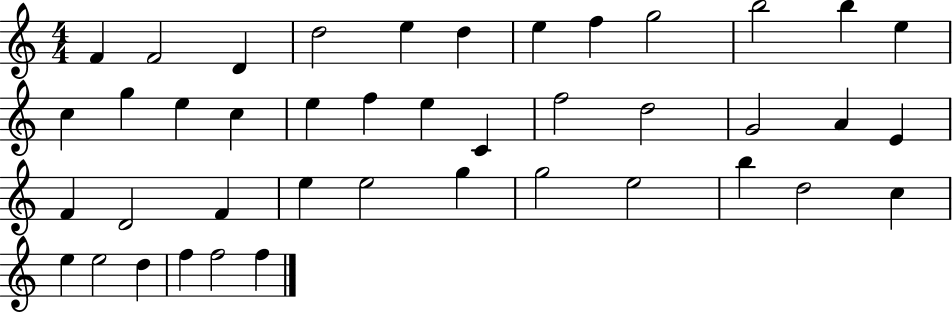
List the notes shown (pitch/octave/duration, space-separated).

F4/q F4/h D4/q D5/h E5/q D5/q E5/q F5/q G5/h B5/h B5/q E5/q C5/q G5/q E5/q C5/q E5/q F5/q E5/q C4/q F5/h D5/h G4/h A4/q E4/q F4/q D4/h F4/q E5/q E5/h G5/q G5/h E5/h B5/q D5/h C5/q E5/q E5/h D5/q F5/q F5/h F5/q